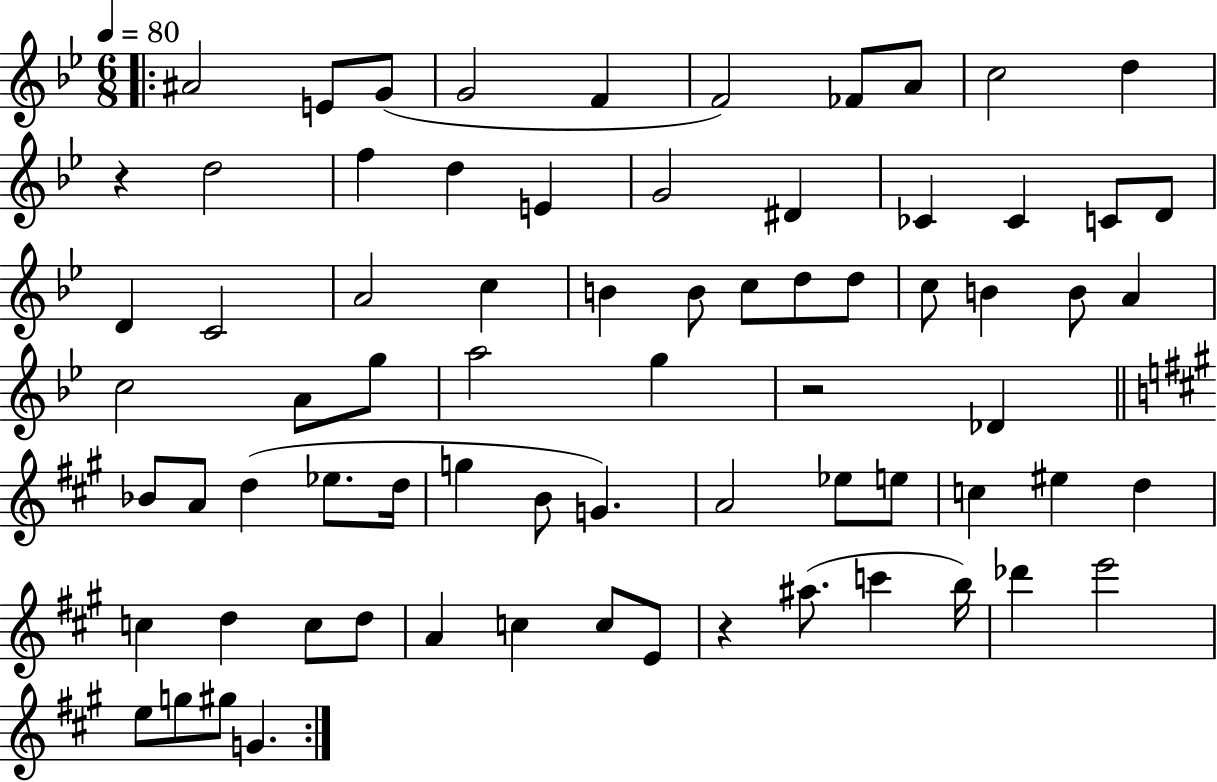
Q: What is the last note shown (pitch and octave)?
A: G4